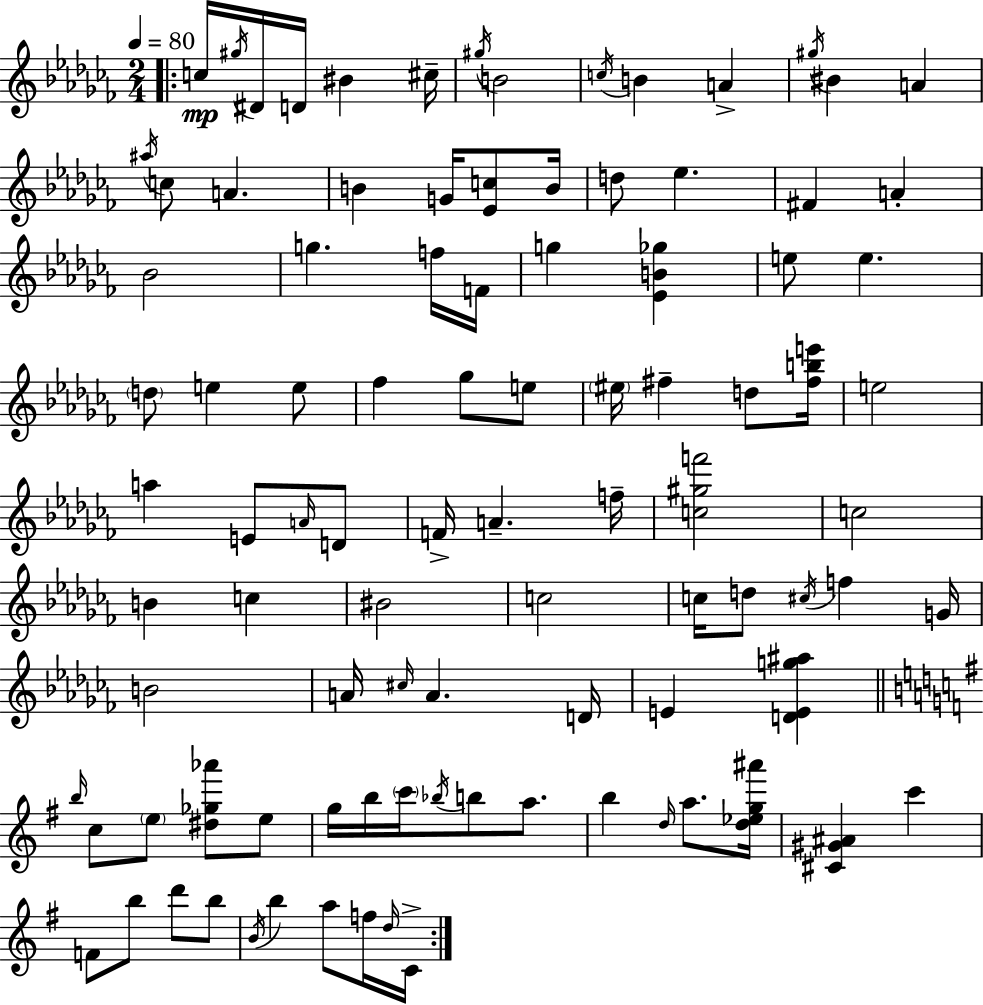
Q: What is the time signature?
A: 2/4